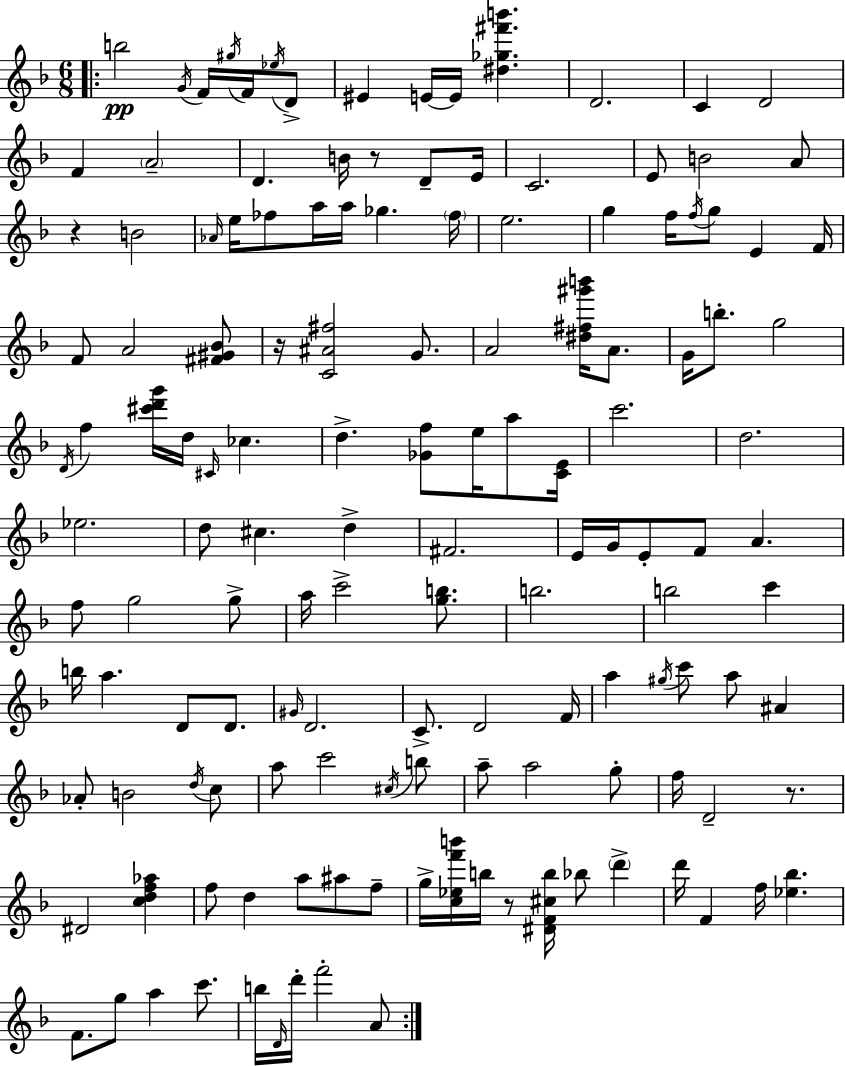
X:1
T:
M:6/8
L:1/8
K:F
|: !pp!=b4 {/G/2} F/2 {/^g/2} F/2 {/_e/2} !accent!D | ^E2 =E/2- =E/2 [^d_g^f'=b']3 | D6 | C2 D4 |
F2 !tenuto!A4 | D3 =B/2 z !tenuto!D E/2 | C6 | E =B4 A |
z2 =B4 | {_A/2} e/2 _f =a/2 =a/2 _g3 _f/2 | e6 | g2 f/2 {/f/2} g E2 F/2 |
F A4 [^F^GB] | z/2 [C^A^f]4 G3/2 | A4 [^d^f^g'=b']/2 A3/2 | G/2 .=b3/2 g4 |
{/D/2} f2 [^c'd'g']/2 d/2 {^C/2} _c3 | !accent!d3 [_Gf] e/2 a [CE]/2 | c'6 | d6 |
_e6 | d ^c3 !accent!d2 | ^F6 | E/2 G/2 .E F A3 |
f g4 !accent!g | a/2 !accent!c'4 [g=b]3/2 | =b6 | =b4 c'2 |
=b/2 a3 D D3/2 | {^G/2} D6 | !accent!C3/2 D4 F/2 | a2 {/^g/2} c' a ^A2 |
._A =B4 {/d/2} c | a c'4 {/^c/2} =b | !tenuto!a a4 .g | f/2 !tenuto!D4 z3/2 |
^D4 [c=df_a]2 | f d2 a ^a !tenuto!f | !accent!g/2 [c_ef'=b']/2 =b/2 z [^DF^c=b]/2 _b !accent!=d'2 | d'/2 F2 f/2 [_eb]3 |
F3/2 g a2 c'3/2 | =b/2 {D/2} .d'/2 .f'4 A :|